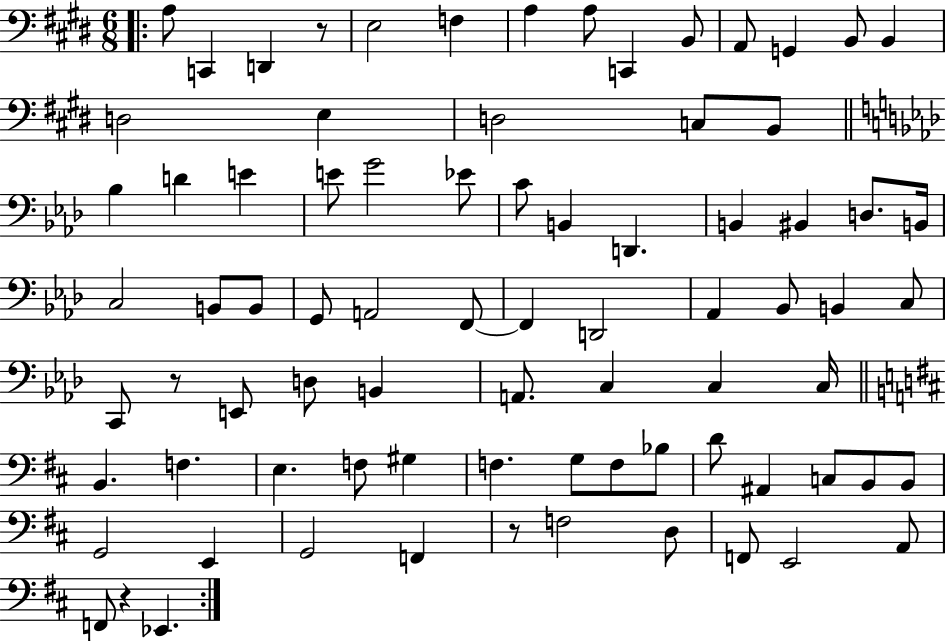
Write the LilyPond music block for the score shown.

{
  \clef bass
  \numericTimeSignature
  \time 6/8
  \key e \major
  \repeat volta 2 { \bar ".|:" a8 c,4 d,4 r8 | e2 f4 | a4 a8 c,4 b,8 | a,8 g,4 b,8 b,4 | \break d2 e4 | d2 c8 b,8 | \bar "||" \break \key aes \major bes4 d'4 e'4 | e'8 g'2 ees'8 | c'8 b,4 d,4. | b,4 bis,4 d8. b,16 | \break c2 b,8 b,8 | g,8 a,2 f,8~ | f,4 d,2 | aes,4 bes,8 b,4 c8 | \break c,8 r8 e,8 d8 b,4 | a,8. c4 c4 c16 | \bar "||" \break \key b \minor b,4. f4. | e4. f8 gis4 | f4. g8 f8 bes8 | d'8 ais,4 c8 b,8 b,8 | \break g,2 e,4 | g,2 f,4 | r8 f2 d8 | f,8 e,2 a,8 | \break f,8 r4 ees,4. | }
}